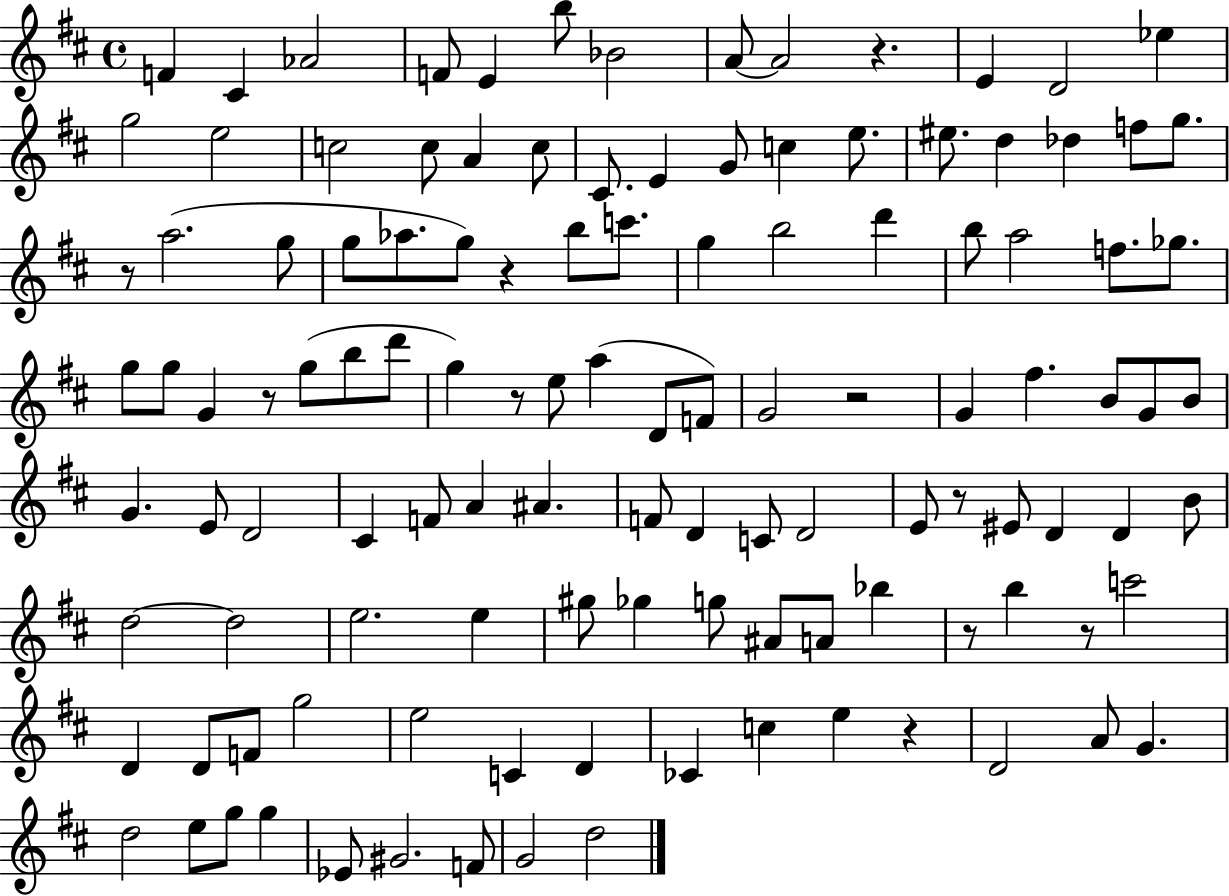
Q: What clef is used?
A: treble